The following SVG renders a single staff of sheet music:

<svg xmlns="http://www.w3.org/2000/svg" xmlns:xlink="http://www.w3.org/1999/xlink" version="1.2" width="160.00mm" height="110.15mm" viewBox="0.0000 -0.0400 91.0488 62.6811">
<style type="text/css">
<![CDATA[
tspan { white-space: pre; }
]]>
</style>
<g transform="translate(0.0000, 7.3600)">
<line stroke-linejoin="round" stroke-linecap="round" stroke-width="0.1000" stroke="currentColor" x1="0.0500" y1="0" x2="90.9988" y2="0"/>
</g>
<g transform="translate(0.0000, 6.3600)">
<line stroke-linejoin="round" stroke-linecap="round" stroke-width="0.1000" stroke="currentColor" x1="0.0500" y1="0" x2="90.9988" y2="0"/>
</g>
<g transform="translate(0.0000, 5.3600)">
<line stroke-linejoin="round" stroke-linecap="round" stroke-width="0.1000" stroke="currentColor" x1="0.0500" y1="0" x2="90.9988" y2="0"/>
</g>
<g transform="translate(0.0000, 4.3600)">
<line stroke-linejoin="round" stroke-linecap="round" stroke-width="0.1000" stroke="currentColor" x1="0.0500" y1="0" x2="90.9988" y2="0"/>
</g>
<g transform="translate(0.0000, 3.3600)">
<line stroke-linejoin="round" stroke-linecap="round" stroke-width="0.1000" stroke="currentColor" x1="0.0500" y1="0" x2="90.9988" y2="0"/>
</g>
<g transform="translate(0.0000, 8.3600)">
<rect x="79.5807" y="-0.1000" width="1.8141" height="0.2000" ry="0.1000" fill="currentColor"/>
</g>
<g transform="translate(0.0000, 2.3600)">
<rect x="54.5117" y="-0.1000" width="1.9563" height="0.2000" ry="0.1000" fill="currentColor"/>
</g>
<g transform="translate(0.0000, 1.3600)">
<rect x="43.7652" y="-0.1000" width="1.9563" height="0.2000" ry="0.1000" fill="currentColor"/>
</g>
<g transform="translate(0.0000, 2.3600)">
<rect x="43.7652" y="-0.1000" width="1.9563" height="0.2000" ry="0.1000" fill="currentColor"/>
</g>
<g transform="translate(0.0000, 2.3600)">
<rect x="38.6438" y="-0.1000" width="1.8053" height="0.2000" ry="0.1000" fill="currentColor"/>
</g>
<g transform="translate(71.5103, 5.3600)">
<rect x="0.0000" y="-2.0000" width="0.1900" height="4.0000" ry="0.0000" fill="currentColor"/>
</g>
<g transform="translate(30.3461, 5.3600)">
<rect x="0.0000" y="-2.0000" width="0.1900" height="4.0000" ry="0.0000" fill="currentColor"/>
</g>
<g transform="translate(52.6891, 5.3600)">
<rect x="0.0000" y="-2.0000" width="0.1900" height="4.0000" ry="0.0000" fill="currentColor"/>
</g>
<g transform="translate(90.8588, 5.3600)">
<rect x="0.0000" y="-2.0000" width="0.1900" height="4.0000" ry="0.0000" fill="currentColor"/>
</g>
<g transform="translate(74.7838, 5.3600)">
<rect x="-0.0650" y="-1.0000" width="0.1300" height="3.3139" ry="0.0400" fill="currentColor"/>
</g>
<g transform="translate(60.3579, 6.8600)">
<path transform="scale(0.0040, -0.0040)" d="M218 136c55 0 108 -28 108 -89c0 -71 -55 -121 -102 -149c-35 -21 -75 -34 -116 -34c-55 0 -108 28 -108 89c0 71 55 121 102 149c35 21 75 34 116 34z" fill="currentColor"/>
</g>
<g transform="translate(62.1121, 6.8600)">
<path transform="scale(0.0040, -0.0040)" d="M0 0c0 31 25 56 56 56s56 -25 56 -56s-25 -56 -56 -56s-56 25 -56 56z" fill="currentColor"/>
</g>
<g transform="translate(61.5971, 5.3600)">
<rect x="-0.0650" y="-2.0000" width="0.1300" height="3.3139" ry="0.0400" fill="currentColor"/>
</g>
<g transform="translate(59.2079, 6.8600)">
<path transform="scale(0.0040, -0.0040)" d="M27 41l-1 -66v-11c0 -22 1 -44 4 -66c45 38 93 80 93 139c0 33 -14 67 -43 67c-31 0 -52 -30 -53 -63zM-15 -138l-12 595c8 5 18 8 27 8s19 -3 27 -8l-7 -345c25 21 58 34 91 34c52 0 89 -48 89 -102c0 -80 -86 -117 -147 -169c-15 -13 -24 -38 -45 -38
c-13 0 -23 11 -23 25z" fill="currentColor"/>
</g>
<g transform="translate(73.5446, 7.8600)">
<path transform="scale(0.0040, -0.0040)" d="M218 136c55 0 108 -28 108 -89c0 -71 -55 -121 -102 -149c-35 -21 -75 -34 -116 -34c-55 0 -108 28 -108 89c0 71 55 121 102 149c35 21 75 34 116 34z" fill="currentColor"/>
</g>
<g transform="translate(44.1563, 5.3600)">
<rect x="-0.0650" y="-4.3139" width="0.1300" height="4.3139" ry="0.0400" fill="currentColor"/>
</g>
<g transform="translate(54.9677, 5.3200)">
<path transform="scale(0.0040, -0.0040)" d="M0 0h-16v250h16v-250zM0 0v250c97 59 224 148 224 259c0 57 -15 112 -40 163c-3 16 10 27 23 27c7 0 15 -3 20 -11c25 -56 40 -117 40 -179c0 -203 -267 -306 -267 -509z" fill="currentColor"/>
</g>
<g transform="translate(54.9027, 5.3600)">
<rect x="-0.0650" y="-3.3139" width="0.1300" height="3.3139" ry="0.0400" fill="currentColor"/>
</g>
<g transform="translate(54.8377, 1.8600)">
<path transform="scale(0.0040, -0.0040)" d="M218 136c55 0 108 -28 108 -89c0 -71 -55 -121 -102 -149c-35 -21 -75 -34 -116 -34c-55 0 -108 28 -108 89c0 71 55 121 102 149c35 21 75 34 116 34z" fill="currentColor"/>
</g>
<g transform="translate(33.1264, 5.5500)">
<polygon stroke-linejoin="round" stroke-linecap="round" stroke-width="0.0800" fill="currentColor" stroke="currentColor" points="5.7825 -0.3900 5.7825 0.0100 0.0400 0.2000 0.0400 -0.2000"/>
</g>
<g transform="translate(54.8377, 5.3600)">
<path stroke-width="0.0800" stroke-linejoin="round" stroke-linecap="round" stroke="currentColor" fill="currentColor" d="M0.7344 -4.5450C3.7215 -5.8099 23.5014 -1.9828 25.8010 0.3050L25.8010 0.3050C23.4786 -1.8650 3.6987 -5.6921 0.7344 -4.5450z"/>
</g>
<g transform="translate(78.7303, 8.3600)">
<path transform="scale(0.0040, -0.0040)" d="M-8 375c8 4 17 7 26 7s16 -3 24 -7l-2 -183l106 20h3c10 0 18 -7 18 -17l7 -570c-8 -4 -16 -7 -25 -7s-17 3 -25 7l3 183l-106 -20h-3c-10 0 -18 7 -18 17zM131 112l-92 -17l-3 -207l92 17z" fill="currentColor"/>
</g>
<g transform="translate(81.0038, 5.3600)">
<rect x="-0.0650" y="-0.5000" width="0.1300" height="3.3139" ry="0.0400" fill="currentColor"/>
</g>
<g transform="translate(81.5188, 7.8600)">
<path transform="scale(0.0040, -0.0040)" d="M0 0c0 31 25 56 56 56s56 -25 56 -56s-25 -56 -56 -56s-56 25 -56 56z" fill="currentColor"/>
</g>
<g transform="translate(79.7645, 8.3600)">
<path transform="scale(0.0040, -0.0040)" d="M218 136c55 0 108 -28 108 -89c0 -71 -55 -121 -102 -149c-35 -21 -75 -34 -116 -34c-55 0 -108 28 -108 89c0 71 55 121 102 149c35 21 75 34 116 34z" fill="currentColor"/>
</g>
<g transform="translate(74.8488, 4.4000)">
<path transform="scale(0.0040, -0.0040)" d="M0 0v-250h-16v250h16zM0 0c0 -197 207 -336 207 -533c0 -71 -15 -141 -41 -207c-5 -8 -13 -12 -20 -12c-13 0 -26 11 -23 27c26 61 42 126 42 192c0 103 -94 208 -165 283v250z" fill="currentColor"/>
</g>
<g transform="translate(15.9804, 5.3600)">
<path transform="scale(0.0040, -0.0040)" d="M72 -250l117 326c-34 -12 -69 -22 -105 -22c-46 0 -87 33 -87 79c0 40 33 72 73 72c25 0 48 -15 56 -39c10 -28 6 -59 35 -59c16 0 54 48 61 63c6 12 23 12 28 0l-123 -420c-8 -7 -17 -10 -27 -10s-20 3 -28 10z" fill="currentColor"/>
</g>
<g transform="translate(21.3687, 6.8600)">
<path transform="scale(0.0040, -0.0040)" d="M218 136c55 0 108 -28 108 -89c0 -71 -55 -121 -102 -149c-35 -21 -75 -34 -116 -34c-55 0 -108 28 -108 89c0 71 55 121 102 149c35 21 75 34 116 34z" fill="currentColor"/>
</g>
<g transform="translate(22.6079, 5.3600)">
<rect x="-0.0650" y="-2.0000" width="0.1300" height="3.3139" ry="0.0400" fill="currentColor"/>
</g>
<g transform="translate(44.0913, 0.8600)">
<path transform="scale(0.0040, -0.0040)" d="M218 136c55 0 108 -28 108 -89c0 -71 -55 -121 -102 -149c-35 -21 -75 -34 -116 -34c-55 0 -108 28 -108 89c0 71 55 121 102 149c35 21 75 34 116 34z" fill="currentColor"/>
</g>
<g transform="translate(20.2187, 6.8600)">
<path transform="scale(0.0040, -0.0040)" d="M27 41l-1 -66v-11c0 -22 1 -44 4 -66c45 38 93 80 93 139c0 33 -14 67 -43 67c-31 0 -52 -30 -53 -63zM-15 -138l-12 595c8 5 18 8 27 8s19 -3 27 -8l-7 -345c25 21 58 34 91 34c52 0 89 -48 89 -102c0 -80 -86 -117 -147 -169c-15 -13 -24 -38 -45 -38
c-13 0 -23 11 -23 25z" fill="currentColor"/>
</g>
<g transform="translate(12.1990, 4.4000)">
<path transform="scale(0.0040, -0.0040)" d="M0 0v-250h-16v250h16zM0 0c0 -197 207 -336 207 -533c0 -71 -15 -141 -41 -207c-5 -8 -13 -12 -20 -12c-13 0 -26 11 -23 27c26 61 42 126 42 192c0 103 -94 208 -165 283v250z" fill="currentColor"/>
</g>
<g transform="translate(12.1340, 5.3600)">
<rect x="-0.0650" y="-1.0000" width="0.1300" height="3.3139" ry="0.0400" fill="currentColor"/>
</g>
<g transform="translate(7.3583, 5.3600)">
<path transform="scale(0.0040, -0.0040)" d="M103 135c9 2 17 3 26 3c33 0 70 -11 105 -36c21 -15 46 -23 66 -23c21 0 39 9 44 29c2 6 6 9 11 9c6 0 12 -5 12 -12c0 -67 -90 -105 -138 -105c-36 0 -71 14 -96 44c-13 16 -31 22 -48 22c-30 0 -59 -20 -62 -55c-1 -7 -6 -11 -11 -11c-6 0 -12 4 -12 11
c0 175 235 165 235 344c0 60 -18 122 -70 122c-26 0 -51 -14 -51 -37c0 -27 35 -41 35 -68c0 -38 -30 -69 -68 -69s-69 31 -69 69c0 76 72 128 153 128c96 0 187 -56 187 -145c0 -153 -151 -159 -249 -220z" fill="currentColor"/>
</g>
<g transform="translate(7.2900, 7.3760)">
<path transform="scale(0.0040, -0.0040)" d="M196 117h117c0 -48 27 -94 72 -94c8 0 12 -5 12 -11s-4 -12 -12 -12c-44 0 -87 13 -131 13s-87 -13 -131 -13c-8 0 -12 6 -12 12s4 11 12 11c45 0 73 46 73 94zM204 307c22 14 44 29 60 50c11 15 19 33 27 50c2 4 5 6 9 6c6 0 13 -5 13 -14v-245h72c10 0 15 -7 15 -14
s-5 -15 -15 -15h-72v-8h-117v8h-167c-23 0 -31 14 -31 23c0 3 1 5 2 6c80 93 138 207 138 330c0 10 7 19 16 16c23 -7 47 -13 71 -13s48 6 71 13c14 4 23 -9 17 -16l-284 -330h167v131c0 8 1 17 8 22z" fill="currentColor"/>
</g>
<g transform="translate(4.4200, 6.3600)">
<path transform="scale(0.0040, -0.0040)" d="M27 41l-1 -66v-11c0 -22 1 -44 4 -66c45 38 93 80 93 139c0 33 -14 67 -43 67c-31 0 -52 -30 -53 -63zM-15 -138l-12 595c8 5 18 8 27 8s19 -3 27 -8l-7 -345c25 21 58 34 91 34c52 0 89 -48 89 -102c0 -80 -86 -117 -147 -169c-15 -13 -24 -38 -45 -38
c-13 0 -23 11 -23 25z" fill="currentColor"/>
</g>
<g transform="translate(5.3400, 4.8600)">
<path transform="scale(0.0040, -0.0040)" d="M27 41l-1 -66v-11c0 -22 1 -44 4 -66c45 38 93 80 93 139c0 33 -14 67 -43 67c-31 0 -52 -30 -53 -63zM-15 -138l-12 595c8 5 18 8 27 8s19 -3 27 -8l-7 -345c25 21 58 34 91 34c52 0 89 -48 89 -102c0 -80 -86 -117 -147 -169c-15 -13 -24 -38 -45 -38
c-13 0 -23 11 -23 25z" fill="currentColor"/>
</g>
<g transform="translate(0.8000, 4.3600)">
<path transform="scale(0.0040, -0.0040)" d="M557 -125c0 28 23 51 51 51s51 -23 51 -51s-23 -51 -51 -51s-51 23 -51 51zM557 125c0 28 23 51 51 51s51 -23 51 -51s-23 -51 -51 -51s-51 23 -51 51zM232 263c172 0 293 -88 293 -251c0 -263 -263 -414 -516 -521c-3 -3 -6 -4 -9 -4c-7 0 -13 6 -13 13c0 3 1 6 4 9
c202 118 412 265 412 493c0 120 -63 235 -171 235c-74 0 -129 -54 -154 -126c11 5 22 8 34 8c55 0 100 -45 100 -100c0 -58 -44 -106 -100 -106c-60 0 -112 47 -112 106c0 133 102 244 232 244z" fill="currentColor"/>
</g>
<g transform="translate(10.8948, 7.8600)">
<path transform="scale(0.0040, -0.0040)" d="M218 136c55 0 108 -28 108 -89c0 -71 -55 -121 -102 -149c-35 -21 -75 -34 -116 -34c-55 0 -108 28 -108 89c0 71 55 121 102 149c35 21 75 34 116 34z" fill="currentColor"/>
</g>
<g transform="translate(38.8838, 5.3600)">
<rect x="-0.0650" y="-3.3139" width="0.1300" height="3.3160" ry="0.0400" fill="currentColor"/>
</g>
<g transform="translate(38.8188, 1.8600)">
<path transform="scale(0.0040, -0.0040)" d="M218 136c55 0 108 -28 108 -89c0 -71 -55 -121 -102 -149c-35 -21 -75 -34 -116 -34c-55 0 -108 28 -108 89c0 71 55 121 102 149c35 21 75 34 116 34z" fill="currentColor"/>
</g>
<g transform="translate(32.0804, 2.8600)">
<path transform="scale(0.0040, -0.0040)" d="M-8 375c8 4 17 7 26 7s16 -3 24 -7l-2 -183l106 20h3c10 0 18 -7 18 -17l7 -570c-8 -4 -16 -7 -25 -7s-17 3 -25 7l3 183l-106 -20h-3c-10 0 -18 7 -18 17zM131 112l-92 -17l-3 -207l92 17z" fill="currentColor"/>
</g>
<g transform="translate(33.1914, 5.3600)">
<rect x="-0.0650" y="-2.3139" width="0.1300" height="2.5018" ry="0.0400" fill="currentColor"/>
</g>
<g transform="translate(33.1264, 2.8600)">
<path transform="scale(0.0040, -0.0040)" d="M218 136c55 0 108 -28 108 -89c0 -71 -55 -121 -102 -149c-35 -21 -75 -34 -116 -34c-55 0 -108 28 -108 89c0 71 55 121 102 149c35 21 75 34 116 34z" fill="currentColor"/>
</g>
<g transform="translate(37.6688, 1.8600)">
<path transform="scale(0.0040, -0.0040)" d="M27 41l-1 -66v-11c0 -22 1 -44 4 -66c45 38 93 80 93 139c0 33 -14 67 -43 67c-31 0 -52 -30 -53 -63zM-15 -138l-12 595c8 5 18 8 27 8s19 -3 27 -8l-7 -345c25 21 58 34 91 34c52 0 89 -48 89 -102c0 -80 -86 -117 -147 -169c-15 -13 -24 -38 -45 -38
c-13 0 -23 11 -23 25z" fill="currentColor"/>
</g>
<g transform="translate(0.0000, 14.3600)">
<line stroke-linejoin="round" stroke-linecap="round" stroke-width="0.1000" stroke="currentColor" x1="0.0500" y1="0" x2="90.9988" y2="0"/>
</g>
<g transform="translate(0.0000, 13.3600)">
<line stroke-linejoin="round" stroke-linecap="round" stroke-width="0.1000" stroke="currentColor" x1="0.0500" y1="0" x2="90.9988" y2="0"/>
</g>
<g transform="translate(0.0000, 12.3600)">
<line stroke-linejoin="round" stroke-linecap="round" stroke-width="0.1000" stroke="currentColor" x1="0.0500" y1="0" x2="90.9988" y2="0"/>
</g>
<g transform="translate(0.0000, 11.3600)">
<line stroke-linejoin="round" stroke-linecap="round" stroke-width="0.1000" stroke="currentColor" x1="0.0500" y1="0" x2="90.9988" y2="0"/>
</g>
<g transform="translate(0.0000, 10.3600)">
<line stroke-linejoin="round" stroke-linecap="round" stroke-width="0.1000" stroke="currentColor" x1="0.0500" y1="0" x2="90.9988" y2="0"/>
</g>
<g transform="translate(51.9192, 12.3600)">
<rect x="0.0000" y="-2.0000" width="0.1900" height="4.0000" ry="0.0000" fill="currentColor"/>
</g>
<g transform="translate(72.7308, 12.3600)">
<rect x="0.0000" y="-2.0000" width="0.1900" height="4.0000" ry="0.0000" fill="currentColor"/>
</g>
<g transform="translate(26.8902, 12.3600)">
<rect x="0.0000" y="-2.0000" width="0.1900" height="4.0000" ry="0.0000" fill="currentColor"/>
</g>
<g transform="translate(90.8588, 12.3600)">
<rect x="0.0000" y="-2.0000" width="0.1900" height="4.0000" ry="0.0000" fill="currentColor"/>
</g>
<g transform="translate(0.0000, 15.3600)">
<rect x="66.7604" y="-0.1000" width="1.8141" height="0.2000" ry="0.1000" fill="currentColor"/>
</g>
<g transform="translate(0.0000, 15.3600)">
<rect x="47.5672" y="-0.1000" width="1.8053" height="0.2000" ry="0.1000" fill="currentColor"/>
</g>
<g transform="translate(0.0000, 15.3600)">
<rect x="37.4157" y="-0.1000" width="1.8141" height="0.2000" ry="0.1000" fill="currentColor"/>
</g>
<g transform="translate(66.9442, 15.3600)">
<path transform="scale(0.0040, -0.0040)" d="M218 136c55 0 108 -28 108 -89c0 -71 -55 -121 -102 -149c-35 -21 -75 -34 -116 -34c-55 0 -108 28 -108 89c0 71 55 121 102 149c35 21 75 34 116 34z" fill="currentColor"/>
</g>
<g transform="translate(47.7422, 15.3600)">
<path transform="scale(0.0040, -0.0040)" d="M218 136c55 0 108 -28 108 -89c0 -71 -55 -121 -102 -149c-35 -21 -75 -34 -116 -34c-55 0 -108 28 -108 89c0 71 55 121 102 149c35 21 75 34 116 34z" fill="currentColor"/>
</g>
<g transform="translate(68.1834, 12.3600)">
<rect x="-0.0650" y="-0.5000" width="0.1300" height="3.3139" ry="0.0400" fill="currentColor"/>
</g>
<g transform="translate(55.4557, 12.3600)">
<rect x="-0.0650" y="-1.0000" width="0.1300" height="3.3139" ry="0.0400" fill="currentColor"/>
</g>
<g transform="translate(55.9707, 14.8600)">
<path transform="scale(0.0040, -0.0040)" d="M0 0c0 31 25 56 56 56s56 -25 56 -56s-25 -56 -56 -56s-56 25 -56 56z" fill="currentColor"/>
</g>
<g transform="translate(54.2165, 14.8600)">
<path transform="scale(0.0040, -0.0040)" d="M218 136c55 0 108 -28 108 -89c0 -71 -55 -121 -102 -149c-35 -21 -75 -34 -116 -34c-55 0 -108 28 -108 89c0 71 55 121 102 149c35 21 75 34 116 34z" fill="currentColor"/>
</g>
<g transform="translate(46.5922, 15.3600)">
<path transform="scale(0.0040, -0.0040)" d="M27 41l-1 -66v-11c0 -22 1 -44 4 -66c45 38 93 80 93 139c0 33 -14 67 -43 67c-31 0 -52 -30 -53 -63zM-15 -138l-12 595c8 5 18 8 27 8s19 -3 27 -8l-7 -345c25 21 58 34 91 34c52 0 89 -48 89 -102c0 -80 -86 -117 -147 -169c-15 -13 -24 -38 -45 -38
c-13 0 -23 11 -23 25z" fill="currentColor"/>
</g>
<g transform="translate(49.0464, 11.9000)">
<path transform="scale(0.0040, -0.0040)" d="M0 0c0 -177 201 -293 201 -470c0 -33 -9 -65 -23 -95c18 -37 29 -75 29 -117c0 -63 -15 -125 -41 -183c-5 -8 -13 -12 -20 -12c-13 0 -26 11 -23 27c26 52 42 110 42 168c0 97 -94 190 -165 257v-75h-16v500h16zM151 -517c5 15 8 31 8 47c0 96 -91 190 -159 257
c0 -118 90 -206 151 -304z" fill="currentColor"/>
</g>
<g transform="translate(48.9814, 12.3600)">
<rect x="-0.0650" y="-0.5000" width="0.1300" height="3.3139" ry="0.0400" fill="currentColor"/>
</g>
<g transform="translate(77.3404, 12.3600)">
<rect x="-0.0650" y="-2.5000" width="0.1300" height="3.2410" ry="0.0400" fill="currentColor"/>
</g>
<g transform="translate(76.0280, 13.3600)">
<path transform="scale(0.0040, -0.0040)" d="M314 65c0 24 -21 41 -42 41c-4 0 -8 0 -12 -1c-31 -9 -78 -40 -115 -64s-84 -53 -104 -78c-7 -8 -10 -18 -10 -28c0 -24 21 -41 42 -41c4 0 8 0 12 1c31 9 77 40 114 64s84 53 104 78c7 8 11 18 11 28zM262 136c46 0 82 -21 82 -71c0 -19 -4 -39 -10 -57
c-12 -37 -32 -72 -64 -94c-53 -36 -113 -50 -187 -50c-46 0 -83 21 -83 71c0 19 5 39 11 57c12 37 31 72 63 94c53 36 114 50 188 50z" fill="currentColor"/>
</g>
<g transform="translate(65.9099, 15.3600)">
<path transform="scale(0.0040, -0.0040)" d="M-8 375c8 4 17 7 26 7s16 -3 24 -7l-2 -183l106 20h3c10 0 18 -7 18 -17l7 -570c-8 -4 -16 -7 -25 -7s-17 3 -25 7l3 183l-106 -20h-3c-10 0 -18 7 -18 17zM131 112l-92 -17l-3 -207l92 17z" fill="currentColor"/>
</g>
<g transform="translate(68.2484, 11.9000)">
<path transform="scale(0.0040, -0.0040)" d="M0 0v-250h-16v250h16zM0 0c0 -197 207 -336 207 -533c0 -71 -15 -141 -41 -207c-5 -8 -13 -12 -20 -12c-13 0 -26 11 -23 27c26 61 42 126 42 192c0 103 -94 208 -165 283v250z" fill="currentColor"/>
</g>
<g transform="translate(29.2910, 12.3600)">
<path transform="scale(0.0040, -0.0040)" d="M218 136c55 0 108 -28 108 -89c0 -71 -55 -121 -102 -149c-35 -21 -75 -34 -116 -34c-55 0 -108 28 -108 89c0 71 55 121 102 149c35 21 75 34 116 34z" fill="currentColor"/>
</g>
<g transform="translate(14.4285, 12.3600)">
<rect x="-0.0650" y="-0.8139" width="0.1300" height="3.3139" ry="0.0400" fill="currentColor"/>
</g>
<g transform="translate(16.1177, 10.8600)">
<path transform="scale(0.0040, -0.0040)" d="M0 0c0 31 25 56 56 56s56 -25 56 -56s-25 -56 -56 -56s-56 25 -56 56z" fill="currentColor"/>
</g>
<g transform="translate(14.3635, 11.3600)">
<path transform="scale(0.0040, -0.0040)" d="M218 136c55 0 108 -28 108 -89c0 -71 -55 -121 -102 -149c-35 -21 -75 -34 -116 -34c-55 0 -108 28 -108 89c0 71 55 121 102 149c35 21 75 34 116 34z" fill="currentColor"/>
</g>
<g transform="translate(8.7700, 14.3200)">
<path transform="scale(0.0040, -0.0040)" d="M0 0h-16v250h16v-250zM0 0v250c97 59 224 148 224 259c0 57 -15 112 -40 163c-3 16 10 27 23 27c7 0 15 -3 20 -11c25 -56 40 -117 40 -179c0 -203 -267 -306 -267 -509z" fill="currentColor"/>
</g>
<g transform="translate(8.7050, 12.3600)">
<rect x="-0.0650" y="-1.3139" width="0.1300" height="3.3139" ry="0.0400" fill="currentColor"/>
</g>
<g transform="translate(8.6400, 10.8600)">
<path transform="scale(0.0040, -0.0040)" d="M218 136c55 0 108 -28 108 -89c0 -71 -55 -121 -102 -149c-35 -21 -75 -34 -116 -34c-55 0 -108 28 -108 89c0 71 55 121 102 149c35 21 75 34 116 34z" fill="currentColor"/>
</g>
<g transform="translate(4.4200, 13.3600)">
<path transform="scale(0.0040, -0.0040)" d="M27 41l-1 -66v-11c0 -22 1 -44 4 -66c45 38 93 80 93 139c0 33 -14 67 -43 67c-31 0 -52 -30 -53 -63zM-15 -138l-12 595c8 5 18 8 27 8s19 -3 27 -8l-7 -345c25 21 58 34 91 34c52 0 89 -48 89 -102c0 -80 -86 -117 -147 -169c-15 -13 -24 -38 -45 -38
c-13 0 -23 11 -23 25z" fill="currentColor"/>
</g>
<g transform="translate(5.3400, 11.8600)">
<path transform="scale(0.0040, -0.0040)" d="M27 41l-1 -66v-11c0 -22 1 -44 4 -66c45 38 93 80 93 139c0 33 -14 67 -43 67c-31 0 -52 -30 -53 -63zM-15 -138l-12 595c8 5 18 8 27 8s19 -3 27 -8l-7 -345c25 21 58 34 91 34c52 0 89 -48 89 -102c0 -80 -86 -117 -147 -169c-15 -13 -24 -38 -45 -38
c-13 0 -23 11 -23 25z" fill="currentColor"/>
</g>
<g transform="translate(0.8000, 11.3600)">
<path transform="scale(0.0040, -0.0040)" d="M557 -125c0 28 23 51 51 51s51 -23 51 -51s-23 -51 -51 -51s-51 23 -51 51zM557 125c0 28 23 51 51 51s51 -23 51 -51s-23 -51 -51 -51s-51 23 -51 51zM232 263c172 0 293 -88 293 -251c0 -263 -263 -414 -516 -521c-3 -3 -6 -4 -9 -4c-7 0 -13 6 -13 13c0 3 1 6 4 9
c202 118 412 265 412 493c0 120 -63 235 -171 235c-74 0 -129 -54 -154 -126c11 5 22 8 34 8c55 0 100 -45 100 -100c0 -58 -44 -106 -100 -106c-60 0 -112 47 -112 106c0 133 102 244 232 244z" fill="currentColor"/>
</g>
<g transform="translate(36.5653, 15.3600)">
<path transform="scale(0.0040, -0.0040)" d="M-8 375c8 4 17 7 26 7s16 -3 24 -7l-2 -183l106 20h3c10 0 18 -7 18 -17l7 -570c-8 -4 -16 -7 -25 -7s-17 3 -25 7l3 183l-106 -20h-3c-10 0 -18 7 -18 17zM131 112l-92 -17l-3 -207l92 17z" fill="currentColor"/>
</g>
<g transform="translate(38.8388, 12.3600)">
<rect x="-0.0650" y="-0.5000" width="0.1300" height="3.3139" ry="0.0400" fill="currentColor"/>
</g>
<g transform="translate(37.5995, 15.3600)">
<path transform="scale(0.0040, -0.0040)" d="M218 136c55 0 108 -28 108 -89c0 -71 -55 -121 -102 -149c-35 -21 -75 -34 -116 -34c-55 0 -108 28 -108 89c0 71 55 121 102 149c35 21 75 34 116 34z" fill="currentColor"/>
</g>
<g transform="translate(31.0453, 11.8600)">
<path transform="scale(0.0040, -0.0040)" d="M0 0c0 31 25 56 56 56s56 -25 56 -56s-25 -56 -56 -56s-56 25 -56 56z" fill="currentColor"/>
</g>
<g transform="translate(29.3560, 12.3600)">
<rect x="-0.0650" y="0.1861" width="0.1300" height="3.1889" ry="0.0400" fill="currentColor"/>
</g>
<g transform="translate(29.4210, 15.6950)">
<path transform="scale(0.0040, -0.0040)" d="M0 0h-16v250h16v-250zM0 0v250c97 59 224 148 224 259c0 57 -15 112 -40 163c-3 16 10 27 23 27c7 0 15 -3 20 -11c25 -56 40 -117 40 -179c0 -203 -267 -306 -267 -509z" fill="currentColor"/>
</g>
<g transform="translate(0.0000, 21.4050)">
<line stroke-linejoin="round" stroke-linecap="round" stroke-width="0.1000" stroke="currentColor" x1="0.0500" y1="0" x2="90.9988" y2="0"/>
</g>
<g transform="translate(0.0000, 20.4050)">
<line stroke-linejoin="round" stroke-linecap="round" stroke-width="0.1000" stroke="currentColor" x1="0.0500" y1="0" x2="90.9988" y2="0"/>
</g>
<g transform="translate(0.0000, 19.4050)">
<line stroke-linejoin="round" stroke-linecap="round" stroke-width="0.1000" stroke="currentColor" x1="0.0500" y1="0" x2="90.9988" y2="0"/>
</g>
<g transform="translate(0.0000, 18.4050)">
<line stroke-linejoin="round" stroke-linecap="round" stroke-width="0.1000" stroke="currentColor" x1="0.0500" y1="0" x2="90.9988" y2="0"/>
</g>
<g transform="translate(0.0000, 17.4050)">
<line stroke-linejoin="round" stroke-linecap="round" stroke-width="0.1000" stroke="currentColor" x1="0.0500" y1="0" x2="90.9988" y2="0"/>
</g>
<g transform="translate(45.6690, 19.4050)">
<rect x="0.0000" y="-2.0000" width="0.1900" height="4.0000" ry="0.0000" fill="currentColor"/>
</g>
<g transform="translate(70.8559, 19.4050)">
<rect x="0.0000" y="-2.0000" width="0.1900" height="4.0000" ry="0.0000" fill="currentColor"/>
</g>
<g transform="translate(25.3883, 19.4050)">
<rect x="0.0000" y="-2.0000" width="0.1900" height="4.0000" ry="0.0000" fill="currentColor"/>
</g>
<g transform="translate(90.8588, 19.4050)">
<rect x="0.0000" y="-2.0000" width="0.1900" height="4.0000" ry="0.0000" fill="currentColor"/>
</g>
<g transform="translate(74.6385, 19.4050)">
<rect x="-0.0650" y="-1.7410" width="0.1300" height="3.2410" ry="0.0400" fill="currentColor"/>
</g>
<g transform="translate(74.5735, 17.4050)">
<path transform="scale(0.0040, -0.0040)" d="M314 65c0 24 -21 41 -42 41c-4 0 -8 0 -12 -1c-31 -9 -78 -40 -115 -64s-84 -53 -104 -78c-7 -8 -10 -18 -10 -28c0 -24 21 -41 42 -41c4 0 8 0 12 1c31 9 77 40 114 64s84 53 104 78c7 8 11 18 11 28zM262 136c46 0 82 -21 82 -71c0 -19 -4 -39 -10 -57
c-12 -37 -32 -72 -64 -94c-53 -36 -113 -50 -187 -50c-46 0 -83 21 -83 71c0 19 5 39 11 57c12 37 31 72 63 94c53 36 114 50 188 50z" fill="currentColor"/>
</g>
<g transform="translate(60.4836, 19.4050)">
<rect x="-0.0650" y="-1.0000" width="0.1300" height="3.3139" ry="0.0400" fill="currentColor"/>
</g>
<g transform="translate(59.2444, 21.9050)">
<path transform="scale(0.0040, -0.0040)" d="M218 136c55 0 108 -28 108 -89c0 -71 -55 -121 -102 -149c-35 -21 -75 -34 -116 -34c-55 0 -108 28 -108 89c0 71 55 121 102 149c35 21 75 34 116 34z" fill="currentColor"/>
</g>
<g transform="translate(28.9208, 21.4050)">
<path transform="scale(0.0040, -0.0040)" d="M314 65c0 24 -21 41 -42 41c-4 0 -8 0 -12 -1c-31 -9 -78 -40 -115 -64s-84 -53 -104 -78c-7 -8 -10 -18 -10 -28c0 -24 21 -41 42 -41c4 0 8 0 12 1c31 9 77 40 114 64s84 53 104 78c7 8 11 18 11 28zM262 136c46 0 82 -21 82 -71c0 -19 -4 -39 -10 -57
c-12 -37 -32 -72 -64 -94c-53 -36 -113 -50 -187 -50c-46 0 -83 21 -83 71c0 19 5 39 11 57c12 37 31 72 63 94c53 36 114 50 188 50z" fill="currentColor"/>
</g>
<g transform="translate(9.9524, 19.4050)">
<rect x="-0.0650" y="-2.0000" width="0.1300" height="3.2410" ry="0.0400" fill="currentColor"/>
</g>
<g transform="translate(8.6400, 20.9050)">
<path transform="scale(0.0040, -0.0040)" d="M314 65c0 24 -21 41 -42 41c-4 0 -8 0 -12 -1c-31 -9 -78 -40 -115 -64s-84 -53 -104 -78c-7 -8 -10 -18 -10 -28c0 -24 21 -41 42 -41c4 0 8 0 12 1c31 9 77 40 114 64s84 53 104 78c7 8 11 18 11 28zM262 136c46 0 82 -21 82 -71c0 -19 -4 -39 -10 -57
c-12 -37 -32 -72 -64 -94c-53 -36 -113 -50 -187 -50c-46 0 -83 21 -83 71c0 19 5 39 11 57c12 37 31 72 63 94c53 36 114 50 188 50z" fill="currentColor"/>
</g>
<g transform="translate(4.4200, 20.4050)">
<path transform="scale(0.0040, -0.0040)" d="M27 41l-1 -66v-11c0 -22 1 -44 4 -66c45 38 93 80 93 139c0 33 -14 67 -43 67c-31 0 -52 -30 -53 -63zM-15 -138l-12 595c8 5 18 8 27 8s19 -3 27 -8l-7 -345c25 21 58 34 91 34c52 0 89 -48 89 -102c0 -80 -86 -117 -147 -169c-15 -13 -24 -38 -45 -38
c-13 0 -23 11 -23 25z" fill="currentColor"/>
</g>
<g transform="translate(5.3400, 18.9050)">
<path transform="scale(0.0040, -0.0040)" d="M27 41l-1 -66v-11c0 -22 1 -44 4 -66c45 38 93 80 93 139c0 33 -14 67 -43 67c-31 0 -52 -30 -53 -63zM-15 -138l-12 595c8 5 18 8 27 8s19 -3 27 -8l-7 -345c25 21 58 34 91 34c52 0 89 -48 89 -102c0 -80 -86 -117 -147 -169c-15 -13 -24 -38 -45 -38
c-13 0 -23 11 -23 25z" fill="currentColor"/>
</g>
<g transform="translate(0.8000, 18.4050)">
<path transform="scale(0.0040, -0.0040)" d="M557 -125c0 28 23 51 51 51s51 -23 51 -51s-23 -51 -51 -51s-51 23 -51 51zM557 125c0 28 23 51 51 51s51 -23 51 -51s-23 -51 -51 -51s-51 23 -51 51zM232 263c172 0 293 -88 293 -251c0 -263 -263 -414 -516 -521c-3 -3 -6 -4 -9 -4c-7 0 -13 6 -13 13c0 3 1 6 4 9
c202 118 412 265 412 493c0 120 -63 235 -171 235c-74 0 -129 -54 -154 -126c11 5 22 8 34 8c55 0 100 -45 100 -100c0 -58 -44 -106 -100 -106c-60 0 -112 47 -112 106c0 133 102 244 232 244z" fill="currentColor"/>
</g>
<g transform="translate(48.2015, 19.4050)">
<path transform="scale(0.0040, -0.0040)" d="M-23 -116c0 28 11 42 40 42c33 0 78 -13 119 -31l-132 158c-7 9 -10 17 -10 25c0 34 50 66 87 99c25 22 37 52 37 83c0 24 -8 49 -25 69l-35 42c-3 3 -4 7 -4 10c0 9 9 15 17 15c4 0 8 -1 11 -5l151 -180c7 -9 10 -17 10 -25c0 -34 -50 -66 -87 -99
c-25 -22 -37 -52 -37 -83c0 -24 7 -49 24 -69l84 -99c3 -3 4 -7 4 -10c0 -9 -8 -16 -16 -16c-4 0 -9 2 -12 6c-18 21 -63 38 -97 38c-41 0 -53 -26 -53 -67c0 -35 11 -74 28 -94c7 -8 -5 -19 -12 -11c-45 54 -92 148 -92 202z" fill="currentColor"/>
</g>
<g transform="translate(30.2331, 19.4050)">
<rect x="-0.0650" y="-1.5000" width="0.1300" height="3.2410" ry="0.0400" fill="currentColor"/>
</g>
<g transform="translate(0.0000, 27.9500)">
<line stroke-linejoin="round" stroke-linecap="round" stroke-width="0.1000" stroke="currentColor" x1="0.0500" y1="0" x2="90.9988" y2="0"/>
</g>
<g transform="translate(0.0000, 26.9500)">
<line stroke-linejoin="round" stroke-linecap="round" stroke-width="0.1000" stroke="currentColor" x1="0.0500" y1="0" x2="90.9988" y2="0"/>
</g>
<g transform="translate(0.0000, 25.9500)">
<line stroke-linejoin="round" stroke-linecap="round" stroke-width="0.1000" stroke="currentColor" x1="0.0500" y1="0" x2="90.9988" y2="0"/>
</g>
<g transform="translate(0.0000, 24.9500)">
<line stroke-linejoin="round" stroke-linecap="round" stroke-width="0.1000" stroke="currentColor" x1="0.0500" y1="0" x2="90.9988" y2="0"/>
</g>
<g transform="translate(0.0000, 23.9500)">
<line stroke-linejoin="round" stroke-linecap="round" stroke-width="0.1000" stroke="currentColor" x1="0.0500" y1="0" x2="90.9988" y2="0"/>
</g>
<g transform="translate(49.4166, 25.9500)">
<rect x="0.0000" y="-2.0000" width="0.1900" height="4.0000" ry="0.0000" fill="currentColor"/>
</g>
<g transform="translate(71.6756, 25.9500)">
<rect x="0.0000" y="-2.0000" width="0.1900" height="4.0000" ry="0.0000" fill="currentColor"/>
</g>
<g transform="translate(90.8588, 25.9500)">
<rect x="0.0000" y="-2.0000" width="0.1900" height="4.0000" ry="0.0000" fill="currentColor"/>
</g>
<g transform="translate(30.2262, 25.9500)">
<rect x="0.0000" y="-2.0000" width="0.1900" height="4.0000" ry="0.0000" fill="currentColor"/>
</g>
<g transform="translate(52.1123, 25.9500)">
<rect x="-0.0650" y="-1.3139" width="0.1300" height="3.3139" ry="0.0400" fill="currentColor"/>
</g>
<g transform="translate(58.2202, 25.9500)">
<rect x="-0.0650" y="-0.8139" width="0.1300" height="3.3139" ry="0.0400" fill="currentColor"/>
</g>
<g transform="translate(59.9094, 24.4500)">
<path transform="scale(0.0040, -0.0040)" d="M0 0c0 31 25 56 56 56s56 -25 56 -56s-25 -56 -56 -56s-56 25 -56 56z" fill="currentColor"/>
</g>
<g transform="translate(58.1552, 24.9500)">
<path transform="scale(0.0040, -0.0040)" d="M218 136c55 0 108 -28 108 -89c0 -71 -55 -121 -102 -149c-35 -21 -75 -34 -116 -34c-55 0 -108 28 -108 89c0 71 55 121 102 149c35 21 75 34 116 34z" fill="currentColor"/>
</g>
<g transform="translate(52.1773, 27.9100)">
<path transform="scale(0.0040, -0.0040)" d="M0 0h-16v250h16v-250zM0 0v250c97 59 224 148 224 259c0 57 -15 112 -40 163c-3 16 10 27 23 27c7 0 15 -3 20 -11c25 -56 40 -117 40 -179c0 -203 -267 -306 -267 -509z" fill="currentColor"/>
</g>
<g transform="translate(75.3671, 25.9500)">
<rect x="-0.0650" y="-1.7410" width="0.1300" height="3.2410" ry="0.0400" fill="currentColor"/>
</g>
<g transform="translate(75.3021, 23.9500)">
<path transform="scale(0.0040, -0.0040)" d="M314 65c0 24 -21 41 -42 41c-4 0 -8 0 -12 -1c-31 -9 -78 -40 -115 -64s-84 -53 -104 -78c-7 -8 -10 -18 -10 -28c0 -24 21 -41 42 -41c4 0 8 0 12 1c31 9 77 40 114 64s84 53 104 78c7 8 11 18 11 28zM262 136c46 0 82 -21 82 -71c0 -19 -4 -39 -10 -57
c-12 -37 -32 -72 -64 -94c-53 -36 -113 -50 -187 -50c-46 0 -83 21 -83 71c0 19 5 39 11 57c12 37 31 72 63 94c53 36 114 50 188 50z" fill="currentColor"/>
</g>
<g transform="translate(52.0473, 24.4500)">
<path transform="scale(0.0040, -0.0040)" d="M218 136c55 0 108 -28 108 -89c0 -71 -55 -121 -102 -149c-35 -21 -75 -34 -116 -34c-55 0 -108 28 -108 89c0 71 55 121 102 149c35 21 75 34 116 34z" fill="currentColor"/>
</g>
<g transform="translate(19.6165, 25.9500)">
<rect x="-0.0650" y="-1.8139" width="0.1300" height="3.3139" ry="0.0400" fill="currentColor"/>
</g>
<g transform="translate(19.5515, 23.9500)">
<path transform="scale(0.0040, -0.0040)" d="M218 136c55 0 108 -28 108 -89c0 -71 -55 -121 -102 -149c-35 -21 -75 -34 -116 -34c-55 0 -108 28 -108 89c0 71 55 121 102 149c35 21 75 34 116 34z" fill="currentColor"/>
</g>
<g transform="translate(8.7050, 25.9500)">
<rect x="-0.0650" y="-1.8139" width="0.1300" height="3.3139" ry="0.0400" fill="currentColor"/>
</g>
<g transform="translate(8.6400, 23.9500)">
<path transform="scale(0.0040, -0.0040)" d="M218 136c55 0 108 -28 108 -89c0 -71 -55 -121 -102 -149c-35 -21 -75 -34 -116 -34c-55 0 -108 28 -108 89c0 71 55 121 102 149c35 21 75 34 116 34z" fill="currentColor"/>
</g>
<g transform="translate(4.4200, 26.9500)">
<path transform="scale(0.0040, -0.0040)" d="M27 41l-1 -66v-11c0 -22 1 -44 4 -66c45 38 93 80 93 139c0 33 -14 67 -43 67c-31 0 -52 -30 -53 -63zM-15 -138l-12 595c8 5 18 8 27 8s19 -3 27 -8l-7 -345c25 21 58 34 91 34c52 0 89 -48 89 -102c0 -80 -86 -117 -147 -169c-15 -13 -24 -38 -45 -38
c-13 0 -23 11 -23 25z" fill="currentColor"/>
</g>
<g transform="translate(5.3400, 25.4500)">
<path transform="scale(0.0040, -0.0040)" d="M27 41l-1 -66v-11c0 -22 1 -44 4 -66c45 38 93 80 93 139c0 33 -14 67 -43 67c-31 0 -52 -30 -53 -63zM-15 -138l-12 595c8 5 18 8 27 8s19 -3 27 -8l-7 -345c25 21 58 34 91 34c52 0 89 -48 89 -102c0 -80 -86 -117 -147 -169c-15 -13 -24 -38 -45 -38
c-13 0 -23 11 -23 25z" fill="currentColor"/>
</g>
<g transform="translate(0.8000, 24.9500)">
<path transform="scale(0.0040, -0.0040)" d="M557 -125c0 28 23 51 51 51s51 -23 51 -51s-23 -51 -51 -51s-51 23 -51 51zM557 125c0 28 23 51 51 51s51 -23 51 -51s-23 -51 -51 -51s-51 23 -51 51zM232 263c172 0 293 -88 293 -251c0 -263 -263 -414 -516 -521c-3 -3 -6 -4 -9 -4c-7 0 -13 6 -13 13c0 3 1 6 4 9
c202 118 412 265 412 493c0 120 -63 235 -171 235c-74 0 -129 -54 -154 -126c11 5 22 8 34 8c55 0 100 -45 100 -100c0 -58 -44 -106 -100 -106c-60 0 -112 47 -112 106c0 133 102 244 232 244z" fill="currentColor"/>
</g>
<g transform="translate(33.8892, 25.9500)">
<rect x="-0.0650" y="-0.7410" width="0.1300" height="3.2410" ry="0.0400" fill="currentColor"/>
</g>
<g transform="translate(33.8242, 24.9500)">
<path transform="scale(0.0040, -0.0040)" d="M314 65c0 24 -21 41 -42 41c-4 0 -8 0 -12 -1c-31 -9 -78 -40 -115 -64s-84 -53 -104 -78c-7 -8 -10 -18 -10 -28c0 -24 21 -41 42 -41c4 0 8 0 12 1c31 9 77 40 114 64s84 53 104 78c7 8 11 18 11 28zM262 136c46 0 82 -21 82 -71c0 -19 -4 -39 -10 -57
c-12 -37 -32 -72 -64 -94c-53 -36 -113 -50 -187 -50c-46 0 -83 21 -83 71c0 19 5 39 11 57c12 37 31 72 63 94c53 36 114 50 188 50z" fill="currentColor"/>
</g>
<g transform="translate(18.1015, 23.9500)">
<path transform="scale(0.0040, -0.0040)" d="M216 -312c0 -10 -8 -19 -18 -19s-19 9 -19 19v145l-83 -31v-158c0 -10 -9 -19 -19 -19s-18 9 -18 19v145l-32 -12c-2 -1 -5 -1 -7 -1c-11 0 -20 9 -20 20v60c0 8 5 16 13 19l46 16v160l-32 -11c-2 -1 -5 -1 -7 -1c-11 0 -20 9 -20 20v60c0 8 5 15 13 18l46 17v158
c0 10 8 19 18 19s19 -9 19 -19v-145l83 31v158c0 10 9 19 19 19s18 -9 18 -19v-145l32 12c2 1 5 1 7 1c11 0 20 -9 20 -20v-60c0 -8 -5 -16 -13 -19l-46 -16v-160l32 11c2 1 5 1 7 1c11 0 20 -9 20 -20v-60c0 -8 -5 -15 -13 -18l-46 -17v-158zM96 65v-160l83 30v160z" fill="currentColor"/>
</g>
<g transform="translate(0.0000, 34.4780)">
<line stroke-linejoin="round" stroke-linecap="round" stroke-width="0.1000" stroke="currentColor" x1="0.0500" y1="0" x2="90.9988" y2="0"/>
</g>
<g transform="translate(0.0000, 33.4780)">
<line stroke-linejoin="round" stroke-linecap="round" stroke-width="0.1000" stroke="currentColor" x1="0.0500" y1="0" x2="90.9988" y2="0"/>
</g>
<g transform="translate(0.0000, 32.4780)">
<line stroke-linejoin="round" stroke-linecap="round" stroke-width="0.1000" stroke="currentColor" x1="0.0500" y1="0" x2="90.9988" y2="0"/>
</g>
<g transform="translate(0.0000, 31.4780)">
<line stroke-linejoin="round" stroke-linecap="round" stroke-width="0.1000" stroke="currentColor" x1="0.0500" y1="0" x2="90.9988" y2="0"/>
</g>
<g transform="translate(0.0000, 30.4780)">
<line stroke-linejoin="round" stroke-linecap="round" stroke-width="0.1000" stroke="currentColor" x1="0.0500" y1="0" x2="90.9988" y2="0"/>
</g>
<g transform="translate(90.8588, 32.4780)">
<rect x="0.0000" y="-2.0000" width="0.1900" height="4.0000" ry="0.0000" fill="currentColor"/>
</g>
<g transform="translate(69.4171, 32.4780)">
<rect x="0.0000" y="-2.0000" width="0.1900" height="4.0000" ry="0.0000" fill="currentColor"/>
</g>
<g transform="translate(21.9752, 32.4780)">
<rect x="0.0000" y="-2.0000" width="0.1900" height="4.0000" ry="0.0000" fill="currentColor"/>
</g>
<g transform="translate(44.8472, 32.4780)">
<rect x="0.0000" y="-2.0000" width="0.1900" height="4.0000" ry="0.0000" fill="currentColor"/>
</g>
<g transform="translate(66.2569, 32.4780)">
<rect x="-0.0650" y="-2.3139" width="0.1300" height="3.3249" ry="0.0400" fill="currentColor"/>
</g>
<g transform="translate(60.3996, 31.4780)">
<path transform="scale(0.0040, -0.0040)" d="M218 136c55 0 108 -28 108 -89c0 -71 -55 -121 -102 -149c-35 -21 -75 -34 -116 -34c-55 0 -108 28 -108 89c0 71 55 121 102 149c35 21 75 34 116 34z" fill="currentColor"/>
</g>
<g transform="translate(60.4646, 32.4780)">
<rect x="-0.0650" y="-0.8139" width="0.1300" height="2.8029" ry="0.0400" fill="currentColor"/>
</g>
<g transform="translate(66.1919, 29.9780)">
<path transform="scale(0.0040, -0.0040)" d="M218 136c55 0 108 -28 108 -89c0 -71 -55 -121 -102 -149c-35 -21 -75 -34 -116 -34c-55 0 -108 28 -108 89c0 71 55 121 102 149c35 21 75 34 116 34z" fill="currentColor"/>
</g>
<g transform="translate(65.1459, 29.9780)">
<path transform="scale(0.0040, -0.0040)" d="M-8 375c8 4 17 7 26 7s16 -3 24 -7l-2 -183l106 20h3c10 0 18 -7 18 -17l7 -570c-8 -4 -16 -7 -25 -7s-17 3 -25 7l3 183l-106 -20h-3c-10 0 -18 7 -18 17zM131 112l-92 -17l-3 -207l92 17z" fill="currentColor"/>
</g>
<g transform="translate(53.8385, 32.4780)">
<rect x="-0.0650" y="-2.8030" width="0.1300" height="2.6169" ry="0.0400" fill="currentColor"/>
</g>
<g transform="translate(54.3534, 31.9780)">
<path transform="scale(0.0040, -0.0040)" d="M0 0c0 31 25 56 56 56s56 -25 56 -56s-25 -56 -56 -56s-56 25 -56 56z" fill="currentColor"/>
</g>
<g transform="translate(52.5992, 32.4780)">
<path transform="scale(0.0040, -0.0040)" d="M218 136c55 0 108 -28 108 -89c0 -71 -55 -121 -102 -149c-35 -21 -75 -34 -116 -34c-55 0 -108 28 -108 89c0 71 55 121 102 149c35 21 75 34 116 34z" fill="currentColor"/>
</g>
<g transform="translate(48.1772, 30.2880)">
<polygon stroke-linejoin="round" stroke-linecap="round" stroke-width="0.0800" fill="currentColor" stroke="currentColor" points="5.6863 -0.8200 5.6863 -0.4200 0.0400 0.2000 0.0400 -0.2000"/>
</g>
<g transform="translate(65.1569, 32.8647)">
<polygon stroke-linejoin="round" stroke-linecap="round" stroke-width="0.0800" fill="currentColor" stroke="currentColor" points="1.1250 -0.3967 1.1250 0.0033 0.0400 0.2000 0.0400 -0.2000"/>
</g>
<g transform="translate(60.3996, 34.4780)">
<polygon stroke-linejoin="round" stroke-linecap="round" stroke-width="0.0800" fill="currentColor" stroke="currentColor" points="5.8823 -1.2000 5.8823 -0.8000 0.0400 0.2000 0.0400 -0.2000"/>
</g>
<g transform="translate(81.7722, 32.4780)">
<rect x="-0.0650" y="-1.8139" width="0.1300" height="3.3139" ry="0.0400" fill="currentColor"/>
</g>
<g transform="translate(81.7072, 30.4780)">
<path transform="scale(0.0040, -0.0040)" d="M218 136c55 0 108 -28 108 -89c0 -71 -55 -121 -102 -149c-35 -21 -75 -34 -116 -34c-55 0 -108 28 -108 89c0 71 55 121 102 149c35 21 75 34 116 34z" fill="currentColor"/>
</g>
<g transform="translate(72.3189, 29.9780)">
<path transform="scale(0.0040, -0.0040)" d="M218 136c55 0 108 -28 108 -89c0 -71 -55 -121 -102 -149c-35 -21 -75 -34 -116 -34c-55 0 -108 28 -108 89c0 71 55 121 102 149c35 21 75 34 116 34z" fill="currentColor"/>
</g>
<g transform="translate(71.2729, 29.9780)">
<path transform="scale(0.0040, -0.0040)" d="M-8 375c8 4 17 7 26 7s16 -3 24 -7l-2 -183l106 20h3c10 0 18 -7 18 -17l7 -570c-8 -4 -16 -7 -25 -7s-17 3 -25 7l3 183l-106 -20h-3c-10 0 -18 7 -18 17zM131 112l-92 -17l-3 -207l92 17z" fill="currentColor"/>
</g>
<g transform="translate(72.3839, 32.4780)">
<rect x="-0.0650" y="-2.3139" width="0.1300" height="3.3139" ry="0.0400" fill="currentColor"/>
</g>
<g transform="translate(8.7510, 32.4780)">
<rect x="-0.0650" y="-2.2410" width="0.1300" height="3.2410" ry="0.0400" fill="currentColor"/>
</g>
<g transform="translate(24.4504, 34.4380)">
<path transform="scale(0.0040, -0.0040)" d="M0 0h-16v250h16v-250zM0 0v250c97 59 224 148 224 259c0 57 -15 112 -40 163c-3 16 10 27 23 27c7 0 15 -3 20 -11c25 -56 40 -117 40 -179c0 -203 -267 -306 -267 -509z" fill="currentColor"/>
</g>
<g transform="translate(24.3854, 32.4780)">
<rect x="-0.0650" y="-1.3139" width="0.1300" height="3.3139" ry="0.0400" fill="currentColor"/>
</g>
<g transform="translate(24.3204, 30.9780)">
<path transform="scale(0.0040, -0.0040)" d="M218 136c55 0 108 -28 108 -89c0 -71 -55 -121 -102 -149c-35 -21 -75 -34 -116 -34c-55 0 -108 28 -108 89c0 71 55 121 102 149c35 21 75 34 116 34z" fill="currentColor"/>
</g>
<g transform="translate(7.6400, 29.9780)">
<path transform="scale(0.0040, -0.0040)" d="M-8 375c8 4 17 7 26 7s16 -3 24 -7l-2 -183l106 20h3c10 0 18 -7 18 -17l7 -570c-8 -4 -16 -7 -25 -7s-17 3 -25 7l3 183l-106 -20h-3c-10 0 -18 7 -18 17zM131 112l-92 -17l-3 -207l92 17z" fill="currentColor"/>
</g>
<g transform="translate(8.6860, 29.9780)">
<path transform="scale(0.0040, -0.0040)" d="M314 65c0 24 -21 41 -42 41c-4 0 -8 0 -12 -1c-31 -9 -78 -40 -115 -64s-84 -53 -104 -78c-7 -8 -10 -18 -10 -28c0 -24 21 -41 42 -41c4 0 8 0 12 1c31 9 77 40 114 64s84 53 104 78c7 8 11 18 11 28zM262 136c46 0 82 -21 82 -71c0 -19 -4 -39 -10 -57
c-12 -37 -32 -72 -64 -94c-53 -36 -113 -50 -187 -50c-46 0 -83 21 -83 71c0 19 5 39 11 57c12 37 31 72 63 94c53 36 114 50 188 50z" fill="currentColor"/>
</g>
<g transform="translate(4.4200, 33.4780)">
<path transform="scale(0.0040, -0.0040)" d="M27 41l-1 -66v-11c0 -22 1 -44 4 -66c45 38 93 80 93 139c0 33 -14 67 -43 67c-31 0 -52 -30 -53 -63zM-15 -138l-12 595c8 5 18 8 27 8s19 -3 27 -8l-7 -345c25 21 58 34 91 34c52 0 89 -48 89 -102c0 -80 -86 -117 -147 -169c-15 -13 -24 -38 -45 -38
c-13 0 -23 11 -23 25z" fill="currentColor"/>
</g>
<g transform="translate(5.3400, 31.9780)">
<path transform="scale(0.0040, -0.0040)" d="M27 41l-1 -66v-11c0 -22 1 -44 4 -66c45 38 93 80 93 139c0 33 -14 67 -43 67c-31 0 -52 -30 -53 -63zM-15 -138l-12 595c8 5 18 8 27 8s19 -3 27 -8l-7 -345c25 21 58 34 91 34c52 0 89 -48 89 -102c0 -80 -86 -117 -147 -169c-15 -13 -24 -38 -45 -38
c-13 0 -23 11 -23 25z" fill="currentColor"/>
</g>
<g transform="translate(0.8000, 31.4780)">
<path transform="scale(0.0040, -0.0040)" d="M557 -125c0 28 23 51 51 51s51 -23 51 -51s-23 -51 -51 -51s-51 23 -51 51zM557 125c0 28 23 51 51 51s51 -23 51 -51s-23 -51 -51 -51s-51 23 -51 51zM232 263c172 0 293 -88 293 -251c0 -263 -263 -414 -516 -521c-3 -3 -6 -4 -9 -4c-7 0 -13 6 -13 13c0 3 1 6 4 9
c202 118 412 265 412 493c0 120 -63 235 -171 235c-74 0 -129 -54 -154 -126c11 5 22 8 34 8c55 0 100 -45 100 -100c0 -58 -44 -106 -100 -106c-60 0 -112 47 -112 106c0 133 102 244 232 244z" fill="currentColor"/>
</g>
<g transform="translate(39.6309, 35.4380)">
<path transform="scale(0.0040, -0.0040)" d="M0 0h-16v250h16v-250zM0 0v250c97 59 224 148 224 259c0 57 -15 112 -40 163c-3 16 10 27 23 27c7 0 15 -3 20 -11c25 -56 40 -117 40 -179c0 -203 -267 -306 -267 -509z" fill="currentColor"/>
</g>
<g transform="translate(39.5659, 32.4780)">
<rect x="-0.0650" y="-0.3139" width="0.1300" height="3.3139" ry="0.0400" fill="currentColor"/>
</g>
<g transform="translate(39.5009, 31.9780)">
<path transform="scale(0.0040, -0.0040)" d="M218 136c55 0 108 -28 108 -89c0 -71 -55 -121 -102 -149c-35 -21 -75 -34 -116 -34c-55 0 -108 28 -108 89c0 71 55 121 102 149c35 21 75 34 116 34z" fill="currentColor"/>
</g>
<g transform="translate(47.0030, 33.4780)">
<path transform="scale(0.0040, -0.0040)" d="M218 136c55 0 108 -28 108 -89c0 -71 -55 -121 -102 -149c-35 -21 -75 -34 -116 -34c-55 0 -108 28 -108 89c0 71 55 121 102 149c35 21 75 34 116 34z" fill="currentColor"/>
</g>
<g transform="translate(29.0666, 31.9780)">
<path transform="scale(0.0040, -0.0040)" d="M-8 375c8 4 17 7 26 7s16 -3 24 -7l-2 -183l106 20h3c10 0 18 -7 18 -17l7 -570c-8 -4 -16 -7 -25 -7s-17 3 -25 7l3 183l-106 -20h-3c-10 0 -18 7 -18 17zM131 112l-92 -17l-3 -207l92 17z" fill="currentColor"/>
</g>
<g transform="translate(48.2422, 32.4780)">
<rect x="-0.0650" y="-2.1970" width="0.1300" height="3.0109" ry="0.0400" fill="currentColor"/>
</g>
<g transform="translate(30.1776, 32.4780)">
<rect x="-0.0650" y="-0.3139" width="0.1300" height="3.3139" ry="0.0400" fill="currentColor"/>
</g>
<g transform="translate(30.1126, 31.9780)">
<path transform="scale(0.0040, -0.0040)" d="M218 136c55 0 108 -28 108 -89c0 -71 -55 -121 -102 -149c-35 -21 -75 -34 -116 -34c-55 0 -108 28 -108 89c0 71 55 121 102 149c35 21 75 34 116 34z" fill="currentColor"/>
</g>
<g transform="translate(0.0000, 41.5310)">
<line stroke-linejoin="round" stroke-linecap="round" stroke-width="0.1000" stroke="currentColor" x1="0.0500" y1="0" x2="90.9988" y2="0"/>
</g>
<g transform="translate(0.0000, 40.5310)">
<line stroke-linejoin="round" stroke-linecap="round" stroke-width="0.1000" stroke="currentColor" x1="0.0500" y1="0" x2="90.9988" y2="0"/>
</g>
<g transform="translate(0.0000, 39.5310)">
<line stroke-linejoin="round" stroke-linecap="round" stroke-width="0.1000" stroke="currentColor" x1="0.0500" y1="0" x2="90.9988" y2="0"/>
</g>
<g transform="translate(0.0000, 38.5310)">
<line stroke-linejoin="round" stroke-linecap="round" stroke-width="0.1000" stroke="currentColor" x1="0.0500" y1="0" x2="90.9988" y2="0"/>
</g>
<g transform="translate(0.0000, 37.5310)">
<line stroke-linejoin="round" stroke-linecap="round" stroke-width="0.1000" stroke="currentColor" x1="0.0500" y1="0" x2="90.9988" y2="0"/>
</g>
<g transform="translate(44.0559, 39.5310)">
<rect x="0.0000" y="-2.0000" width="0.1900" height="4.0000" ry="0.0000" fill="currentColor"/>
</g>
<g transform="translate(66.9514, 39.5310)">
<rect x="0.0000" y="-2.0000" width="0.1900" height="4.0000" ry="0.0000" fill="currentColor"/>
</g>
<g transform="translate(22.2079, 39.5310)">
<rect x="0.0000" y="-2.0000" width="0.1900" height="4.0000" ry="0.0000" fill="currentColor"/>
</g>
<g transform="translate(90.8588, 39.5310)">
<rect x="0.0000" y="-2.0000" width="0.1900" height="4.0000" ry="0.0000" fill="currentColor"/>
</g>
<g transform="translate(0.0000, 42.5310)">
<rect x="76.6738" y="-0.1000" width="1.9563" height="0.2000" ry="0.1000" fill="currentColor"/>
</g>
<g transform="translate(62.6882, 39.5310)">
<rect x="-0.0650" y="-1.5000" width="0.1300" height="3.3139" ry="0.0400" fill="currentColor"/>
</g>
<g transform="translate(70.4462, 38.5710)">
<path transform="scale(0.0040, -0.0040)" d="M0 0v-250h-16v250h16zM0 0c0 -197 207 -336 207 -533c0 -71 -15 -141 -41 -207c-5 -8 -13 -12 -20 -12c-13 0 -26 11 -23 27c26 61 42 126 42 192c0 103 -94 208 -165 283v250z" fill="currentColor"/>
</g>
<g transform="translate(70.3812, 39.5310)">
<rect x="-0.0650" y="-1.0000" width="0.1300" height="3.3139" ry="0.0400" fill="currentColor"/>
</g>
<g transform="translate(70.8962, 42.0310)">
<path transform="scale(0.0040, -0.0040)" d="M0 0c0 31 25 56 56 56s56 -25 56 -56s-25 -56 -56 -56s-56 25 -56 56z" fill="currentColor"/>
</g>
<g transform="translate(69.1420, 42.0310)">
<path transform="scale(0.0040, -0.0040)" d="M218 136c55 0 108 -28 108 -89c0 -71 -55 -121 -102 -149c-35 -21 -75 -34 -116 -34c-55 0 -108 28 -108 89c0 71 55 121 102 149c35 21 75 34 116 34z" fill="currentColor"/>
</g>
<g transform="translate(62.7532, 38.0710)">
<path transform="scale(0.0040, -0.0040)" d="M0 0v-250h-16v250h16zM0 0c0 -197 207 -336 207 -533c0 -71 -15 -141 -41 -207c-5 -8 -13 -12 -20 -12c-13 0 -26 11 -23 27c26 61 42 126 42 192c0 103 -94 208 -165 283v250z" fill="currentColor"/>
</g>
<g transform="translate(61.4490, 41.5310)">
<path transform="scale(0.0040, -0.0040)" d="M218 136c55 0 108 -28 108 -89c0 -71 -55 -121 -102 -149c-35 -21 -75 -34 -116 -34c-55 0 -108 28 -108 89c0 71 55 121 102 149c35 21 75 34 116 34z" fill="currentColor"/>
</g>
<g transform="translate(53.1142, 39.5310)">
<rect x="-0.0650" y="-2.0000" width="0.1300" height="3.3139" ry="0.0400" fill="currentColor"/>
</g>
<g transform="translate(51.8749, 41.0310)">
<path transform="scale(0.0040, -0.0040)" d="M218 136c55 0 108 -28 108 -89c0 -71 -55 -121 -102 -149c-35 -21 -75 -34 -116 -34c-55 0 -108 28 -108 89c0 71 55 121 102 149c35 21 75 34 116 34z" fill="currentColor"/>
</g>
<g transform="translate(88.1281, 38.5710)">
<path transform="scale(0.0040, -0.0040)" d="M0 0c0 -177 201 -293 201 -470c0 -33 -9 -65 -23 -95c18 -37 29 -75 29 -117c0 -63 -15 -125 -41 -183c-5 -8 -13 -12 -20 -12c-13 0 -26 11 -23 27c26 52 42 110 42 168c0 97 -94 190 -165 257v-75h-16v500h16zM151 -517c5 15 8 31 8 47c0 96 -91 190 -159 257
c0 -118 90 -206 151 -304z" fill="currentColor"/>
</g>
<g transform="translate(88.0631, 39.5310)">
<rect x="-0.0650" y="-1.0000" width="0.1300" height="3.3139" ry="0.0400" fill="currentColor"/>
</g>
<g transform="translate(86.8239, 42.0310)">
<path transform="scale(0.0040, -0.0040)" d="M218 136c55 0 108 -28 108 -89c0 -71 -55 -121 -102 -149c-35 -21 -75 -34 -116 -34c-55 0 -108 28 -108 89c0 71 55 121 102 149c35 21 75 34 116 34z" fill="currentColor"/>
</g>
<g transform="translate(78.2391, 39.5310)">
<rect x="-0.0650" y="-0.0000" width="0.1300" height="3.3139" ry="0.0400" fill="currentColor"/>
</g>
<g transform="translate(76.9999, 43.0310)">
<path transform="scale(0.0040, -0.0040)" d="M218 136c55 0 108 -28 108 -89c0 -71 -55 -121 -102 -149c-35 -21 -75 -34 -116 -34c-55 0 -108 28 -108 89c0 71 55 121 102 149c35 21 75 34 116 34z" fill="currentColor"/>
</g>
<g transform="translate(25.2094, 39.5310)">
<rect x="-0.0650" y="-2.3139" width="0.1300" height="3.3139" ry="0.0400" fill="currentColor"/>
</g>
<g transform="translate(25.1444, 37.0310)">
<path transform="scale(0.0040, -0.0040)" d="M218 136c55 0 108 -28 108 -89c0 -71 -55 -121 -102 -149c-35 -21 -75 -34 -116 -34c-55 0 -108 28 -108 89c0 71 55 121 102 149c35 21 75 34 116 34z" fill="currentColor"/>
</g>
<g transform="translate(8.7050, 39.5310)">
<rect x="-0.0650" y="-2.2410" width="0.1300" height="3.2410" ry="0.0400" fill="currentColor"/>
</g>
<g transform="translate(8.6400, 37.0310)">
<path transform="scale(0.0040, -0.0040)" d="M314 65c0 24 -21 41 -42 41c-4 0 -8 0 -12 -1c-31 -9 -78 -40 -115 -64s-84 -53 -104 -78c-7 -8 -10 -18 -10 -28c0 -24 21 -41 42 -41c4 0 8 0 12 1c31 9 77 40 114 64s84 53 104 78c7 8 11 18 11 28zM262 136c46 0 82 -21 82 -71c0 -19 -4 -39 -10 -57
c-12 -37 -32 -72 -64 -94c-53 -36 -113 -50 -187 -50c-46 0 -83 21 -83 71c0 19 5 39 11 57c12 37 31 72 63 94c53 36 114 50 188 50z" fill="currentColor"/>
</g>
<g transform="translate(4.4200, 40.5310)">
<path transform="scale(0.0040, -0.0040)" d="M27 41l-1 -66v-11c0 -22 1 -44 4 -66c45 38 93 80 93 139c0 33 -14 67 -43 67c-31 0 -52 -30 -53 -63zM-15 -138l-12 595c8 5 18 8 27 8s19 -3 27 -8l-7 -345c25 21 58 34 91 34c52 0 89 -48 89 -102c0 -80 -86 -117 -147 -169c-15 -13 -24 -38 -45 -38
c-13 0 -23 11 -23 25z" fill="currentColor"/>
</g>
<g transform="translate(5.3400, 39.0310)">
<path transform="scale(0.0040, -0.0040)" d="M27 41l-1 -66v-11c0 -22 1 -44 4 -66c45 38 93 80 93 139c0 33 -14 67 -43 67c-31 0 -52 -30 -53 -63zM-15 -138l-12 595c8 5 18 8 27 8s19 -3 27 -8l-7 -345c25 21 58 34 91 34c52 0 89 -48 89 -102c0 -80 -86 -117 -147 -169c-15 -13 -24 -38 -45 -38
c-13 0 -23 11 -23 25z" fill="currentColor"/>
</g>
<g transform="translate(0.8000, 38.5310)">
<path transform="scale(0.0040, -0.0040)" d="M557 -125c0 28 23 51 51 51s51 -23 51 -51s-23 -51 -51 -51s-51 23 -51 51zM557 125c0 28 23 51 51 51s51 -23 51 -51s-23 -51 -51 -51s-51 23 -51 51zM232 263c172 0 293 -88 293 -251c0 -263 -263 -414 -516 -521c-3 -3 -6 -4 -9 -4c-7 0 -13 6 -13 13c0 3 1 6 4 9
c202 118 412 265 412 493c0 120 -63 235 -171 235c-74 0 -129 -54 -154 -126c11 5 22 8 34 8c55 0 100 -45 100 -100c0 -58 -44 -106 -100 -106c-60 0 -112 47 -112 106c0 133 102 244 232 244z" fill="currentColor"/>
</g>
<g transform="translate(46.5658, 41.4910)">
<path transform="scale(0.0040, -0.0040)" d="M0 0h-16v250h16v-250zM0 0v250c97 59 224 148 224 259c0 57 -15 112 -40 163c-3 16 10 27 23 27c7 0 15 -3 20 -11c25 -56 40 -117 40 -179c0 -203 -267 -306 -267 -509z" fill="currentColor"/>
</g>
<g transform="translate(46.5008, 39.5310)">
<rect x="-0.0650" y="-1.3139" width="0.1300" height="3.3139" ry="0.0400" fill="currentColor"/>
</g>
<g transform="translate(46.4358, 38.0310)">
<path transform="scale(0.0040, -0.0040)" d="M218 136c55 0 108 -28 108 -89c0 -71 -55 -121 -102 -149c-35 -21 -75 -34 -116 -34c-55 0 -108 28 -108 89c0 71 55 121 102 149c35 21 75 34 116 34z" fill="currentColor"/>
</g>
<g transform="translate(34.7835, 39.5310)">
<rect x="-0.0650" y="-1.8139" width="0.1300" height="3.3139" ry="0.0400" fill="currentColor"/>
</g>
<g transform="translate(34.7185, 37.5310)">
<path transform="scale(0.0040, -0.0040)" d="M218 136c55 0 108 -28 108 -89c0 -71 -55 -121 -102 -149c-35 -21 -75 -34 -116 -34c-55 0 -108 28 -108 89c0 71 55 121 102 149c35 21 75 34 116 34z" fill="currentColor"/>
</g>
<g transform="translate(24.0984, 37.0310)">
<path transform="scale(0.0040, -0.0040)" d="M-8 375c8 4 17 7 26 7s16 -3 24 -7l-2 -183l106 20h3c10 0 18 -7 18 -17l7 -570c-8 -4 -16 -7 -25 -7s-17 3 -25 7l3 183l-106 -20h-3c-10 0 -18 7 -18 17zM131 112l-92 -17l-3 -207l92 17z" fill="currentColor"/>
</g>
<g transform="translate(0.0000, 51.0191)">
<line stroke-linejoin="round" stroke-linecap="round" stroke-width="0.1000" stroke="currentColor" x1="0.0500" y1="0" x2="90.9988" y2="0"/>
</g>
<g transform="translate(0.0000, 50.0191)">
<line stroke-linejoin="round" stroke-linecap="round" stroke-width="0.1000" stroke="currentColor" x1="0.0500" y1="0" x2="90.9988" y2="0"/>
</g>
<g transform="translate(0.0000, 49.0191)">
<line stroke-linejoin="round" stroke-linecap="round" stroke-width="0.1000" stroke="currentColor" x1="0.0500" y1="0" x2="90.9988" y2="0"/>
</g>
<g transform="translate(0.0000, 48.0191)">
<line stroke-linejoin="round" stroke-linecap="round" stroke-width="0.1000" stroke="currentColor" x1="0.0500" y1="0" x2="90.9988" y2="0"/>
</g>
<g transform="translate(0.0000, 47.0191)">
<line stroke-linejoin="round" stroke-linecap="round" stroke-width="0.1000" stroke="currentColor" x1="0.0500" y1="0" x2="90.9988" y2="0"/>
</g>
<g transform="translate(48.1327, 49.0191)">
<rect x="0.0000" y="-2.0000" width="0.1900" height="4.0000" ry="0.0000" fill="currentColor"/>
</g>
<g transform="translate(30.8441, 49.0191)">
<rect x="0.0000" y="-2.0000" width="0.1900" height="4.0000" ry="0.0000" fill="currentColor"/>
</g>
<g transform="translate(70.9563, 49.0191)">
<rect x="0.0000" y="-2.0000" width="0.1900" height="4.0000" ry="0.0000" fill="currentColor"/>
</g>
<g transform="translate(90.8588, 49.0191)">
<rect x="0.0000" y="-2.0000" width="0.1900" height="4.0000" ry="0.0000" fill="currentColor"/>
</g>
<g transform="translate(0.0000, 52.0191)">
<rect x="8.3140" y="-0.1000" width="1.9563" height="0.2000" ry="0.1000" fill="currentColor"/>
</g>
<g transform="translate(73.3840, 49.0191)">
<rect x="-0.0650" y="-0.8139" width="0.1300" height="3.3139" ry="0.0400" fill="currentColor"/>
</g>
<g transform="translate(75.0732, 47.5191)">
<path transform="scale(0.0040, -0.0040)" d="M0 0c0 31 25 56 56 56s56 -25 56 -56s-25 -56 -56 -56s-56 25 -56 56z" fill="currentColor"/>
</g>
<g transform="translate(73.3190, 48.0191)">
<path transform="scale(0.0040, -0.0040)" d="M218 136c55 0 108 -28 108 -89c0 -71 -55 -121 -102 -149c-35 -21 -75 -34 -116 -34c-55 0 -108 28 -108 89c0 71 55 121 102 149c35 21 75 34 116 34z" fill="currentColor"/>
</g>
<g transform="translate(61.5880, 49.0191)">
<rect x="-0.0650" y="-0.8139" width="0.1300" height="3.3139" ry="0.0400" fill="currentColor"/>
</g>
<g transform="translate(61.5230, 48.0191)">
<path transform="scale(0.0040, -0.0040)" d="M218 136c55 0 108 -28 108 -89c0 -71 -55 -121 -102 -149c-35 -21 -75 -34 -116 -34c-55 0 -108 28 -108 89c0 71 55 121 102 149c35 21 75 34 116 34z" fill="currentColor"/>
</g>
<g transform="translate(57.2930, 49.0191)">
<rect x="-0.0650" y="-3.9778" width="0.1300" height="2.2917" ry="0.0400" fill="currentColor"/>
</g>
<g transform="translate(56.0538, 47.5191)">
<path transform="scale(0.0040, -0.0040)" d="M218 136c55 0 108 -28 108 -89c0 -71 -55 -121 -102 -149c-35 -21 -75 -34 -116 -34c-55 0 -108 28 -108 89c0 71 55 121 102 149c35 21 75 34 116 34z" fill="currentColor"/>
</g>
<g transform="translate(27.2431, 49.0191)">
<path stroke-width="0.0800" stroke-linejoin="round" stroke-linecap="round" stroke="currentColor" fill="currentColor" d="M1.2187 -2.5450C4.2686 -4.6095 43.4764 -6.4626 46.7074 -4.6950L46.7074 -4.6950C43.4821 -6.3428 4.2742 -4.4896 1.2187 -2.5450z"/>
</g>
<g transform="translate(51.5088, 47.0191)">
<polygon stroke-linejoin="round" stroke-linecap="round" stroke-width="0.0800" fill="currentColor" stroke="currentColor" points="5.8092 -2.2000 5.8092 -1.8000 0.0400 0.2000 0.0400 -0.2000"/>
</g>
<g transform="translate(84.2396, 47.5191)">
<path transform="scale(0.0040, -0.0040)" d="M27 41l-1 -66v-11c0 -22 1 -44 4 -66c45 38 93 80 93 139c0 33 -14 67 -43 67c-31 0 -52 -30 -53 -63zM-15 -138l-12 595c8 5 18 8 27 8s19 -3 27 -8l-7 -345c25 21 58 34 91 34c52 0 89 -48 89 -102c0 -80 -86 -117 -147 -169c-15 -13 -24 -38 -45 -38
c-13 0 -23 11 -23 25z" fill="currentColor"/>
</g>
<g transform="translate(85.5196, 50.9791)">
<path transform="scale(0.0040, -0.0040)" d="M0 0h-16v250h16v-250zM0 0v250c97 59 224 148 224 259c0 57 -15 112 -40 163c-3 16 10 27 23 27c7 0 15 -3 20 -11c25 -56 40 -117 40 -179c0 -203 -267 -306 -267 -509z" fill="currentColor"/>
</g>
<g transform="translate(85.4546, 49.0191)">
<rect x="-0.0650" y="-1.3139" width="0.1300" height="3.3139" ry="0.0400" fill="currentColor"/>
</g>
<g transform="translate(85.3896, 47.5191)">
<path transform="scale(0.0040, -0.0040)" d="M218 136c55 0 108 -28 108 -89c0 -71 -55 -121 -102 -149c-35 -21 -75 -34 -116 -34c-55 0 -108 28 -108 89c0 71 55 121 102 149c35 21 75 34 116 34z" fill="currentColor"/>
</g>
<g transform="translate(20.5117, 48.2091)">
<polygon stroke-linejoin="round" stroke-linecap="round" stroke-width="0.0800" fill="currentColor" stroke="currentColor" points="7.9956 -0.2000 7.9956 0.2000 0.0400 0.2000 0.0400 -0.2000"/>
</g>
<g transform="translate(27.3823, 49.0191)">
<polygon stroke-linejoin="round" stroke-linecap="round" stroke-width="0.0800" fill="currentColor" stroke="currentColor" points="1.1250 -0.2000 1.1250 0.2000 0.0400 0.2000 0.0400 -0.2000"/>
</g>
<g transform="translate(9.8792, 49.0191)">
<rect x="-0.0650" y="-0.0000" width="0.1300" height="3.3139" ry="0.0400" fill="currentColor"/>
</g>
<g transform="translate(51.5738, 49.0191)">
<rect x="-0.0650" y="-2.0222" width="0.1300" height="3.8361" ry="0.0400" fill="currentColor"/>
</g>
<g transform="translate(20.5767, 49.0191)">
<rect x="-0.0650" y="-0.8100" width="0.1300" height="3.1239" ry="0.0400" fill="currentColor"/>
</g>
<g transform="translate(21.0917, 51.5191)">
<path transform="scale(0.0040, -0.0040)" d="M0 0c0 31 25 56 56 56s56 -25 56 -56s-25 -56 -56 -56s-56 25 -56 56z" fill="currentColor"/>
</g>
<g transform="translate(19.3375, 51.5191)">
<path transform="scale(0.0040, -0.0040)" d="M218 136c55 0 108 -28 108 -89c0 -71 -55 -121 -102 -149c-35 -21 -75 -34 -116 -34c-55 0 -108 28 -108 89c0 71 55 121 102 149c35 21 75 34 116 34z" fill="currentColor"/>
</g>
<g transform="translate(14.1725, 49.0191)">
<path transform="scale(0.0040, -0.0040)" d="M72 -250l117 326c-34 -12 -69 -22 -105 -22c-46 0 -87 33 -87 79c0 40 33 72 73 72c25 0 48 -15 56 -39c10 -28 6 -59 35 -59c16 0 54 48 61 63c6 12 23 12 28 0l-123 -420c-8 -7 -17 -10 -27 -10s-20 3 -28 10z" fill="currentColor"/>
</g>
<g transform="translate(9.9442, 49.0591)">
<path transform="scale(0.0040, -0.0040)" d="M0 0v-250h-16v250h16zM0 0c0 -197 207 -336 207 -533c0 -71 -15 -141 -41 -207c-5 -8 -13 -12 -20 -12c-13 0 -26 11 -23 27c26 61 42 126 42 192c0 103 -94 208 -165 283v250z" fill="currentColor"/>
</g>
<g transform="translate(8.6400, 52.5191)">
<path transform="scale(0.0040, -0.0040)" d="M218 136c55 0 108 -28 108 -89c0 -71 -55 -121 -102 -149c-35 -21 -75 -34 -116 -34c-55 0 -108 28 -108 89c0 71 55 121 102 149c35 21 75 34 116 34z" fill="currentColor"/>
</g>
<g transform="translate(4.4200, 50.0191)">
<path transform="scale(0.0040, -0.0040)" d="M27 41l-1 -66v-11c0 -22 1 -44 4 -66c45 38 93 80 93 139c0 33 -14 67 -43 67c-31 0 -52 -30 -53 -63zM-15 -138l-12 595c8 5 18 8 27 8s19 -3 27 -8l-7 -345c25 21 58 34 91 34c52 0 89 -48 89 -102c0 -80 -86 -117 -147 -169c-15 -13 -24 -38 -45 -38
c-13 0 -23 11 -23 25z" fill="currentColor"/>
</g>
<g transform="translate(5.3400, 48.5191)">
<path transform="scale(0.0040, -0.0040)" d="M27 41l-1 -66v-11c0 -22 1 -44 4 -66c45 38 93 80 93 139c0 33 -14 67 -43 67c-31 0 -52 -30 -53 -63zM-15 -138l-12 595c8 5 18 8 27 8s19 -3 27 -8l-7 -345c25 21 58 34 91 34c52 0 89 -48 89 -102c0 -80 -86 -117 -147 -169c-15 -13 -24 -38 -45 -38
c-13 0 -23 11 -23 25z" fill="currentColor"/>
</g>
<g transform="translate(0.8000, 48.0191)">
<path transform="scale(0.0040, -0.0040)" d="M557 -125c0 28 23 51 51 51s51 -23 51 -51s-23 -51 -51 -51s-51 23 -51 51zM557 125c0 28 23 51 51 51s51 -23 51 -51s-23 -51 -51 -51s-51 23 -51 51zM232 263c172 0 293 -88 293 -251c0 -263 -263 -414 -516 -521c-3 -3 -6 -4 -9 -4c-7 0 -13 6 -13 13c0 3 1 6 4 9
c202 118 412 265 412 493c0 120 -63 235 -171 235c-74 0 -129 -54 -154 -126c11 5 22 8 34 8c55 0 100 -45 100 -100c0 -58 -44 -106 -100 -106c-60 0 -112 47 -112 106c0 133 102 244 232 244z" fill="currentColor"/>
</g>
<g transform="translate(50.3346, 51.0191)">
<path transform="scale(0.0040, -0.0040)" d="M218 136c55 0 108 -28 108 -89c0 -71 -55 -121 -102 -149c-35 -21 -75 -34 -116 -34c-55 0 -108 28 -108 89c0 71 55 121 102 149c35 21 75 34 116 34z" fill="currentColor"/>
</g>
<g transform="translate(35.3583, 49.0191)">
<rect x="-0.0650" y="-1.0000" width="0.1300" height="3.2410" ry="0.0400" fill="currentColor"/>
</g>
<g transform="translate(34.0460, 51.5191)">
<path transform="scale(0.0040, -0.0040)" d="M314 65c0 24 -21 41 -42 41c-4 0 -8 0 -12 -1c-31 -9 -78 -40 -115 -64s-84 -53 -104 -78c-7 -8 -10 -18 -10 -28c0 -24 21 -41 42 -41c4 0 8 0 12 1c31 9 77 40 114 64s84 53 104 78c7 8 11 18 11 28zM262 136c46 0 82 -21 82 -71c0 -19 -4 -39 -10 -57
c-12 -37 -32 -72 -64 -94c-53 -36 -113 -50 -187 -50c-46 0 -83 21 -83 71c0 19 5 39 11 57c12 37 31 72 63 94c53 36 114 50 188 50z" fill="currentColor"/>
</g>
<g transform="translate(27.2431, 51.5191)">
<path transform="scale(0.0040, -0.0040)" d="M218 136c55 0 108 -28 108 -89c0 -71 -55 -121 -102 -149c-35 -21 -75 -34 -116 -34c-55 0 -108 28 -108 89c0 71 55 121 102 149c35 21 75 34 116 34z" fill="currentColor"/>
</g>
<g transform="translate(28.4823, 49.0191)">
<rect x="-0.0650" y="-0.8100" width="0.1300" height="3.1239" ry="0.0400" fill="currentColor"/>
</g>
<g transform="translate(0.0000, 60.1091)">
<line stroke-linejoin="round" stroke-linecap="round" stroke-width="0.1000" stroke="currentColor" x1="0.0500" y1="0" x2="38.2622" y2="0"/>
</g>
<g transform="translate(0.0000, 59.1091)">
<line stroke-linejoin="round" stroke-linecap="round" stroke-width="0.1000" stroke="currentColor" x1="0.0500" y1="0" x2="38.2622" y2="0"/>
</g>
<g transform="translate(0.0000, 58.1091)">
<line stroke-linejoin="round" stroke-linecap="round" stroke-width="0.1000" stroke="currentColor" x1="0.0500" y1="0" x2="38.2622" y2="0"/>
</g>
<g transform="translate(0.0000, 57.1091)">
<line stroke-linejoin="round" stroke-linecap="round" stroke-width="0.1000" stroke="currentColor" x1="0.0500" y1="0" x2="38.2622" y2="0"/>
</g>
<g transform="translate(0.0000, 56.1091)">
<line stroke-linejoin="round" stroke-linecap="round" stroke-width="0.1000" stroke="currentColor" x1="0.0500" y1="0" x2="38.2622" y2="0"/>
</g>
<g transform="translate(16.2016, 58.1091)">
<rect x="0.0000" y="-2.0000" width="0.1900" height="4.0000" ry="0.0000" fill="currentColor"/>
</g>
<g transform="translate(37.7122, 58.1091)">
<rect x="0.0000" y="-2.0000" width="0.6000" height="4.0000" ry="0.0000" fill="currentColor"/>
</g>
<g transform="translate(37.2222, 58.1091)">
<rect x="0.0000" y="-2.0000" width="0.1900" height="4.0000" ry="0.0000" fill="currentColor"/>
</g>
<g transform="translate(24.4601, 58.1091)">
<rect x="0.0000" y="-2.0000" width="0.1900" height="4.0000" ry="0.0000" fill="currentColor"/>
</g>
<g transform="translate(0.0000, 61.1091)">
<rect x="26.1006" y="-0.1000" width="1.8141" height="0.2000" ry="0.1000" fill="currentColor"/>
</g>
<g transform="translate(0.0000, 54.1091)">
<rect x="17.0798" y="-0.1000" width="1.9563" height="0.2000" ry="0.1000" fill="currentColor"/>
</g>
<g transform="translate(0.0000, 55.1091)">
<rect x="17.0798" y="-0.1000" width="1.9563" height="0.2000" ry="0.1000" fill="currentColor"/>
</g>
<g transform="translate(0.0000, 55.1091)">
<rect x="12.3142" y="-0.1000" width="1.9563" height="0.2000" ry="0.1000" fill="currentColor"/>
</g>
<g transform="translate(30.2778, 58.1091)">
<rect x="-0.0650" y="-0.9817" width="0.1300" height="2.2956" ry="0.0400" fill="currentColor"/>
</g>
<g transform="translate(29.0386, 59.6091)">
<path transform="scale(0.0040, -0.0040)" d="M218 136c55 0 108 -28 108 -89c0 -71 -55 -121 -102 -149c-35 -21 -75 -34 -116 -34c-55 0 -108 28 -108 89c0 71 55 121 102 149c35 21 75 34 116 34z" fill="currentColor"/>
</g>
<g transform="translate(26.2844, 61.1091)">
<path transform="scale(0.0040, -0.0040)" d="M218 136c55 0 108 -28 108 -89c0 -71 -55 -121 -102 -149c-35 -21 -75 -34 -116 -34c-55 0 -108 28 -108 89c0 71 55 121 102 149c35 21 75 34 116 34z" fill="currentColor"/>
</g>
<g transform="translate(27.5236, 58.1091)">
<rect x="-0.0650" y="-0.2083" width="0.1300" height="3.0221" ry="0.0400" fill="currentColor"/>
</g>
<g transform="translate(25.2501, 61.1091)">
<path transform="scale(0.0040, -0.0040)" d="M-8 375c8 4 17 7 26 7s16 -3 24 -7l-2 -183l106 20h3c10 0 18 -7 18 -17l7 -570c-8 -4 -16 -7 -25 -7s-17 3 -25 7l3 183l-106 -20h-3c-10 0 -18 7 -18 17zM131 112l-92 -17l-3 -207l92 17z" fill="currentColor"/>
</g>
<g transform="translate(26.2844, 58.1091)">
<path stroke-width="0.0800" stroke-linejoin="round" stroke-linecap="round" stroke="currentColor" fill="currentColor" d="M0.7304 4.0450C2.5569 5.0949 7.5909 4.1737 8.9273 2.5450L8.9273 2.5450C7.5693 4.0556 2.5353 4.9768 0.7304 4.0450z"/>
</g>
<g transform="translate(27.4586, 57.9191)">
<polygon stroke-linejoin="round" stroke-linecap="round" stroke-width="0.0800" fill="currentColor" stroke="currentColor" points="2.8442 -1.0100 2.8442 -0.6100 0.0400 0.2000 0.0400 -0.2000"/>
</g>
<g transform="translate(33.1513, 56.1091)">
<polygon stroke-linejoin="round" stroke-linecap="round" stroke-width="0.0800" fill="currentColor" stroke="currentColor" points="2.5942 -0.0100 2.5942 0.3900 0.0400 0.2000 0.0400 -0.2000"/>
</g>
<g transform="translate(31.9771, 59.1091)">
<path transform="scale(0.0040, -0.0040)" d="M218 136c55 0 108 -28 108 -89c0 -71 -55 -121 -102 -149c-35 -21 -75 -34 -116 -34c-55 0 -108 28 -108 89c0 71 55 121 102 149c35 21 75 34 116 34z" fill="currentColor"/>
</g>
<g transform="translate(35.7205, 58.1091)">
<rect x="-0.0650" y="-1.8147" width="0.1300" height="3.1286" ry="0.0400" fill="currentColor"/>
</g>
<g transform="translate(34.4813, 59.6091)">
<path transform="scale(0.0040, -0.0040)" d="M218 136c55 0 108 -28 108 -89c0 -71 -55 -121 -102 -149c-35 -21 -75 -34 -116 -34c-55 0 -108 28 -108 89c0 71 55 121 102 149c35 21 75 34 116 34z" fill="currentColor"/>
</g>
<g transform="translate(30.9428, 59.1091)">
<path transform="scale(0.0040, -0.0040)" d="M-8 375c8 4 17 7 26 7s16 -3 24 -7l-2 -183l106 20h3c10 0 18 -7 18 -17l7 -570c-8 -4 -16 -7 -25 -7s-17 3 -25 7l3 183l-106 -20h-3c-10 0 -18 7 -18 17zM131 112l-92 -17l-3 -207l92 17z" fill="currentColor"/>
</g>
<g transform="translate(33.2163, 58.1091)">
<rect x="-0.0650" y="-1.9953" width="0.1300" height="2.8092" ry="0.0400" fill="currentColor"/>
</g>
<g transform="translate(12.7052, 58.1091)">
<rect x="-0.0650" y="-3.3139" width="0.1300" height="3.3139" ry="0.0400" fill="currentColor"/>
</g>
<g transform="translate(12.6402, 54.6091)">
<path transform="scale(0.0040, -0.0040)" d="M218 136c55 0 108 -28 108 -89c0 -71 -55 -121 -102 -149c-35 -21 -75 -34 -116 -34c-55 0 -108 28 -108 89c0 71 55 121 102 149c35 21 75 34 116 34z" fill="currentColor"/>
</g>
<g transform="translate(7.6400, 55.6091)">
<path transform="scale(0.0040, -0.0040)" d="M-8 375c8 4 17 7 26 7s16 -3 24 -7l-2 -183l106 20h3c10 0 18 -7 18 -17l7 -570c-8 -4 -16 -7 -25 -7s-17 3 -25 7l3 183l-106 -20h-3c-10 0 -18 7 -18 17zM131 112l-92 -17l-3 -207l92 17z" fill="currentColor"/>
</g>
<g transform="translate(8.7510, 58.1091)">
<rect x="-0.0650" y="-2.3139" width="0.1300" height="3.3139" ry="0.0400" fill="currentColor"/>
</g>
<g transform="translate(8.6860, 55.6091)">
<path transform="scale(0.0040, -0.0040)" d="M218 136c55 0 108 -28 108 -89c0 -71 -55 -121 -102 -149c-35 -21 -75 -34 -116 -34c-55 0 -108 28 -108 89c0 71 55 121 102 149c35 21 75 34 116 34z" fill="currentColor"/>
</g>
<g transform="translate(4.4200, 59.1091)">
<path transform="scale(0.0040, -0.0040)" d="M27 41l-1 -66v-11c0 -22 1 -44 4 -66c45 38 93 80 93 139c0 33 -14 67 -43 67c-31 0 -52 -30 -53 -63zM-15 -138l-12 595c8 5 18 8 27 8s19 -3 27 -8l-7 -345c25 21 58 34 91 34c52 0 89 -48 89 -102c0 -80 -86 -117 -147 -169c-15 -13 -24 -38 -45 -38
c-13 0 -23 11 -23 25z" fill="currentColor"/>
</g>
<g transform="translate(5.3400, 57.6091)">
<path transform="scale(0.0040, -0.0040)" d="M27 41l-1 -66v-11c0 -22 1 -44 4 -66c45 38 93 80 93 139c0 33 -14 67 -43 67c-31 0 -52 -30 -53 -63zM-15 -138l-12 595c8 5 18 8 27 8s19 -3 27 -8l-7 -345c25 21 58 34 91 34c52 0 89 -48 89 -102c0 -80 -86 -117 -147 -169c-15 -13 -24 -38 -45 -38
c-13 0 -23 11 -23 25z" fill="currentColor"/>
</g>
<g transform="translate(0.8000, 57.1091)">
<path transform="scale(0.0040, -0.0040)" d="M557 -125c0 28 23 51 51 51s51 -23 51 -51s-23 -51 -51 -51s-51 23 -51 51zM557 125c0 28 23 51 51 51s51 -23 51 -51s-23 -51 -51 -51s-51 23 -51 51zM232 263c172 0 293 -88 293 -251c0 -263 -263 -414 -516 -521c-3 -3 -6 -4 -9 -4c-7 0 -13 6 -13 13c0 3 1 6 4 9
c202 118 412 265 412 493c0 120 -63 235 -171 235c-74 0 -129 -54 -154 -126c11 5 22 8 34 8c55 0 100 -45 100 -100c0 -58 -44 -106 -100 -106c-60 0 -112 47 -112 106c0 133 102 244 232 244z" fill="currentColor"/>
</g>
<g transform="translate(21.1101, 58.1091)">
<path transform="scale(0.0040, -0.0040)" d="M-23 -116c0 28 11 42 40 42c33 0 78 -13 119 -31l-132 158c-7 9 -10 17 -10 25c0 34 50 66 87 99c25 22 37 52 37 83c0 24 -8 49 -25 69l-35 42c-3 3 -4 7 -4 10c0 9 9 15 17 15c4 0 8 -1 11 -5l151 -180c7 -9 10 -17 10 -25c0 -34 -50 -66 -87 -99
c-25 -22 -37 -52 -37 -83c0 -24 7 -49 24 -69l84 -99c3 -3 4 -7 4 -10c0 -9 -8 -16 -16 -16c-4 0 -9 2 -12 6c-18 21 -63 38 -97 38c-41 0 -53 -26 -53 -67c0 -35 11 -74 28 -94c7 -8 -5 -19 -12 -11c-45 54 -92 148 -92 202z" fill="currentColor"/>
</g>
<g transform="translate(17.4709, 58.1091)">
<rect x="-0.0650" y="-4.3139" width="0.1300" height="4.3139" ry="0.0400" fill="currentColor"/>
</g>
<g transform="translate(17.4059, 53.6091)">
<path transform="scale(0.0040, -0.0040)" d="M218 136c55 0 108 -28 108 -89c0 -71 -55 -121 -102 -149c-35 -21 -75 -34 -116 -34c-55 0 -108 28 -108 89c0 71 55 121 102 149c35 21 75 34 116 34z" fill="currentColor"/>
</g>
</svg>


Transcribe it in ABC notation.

X:1
T:
M:2/4
L:1/8
K:Bb clef=bass
F,, z _A,,2 | =B, _D F2 | (D _A,,3 | F,, =E,,3) |
G, F,3 | D,3/2 =E,,2 _E,,/2 | F,,3 =E,, | B,,4 |
A,,4 | G,,4 | z2 F,,2 | A,4 |
A,2 ^A,2 | F,4 | G, F,3 | A,4 |
=B,4 | G, =E,2 =E, | B,, D,3/2 F, =B,/2 | =B,2 A,2 |
B,4 | =B,2 A,2 | G, A,,2 G,, | F,,3/2 D,,2 F,,/2 |
D,, z F,,3/2 (F,,/2 | F,,4 | G,, G, F,2 | F,3) _G, |
=B,2 D2 | F2 z2 | (=E,, A,, =B,, A,,) |]